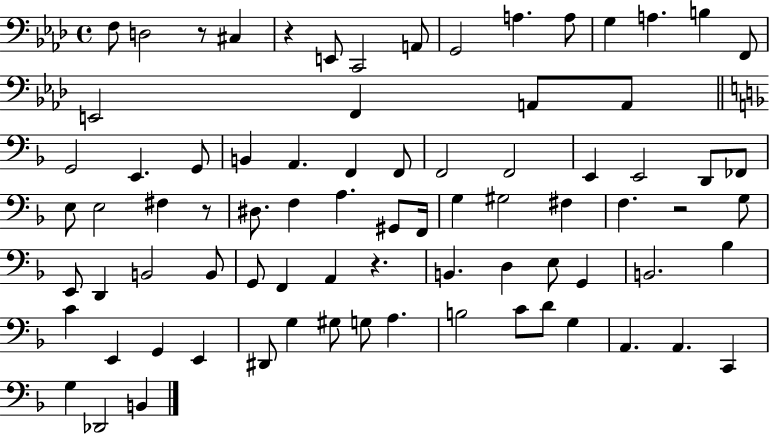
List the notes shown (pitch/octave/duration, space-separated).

F3/e D3/h R/e C#3/q R/q E2/e C2/h A2/e G2/h A3/q. A3/e G3/q A3/q. B3/q F2/e E2/h F2/q A2/e A2/e G2/h E2/q. G2/e B2/q A2/q. F2/q F2/e F2/h F2/h E2/q E2/h D2/e Fb2/e E3/e E3/h F#3/q R/e D#3/e. F3/q A3/q. G#2/e F2/s G3/q G#3/h F#3/q F3/q. R/h G3/e E2/e D2/q B2/h B2/e G2/e F2/q A2/q R/q. B2/q. D3/q E3/e G2/q B2/h. Bb3/q C4/q E2/q G2/q E2/q D#2/e G3/q G#3/e G3/e A3/q. B3/h C4/e D4/e G3/q A2/q. A2/q. C2/q G3/q Db2/h B2/q